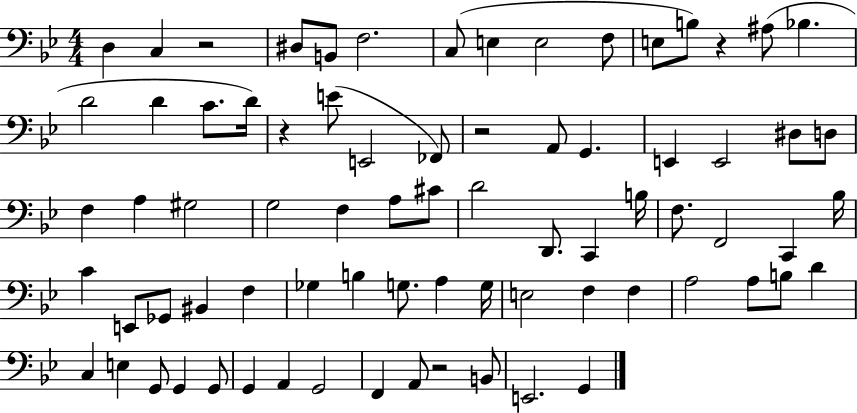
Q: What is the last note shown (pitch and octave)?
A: G2